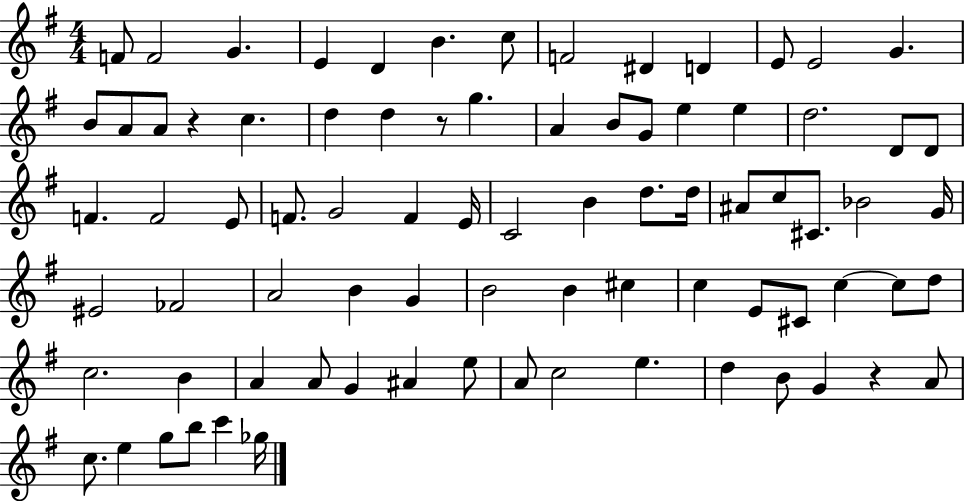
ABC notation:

X:1
T:
M:4/4
L:1/8
K:G
=F =F4 G3 | E2 D2 B3 c | =F4 ^D2 =D2 | E E4 G3 |
B A A z2 c3 | d2 d2 z g3 | A2 B G e2 e2 | d6 D D |
=F3 =F4 E | =F3/2 G4 =F2 E/2 | C4 B2 d3/2 d/2 | ^A c ^C3/2 _B4 G/2 |
^E4 _F4 | A4 B2 G2 | B4 B2 ^c2 | c2 E ^C =c2- =c d |
c6 B2 | A2 A G2 ^A2 e | A c4 e3 | d2 B G2 z2 A |
c3/2 e2 g b c'2 _g/2 |]